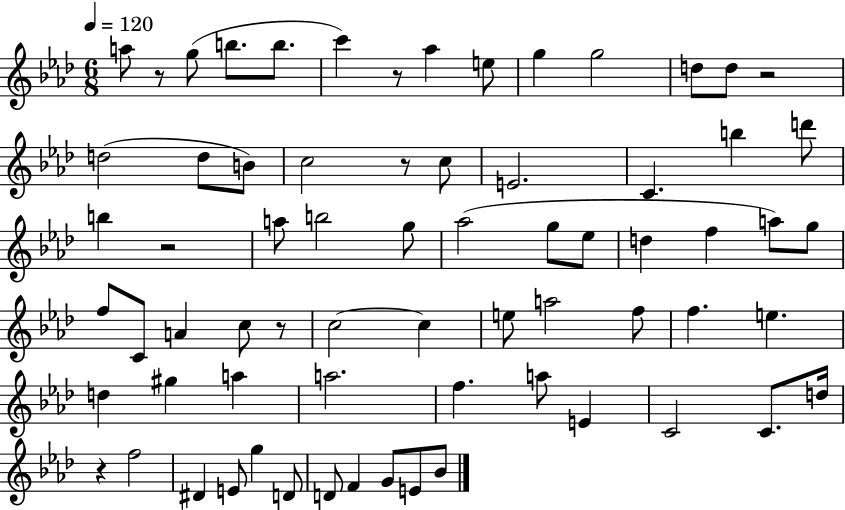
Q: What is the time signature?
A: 6/8